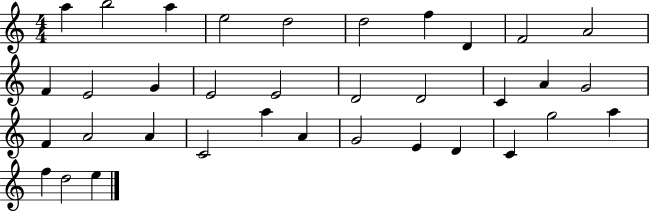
X:1
T:
M:4/4
L:1/8
K:C
a2 b4 a2 | e4 d4 | d4 f2 D2 | F4 A4 |
F2 E4 G2 | E4 E4 | D4 D4 | C2 A2 G4 |
F2 A4 A2 | C4 a2 A2 | G4 E2 D2 | C2 g4 a2 |
f2 d4 e2 |]